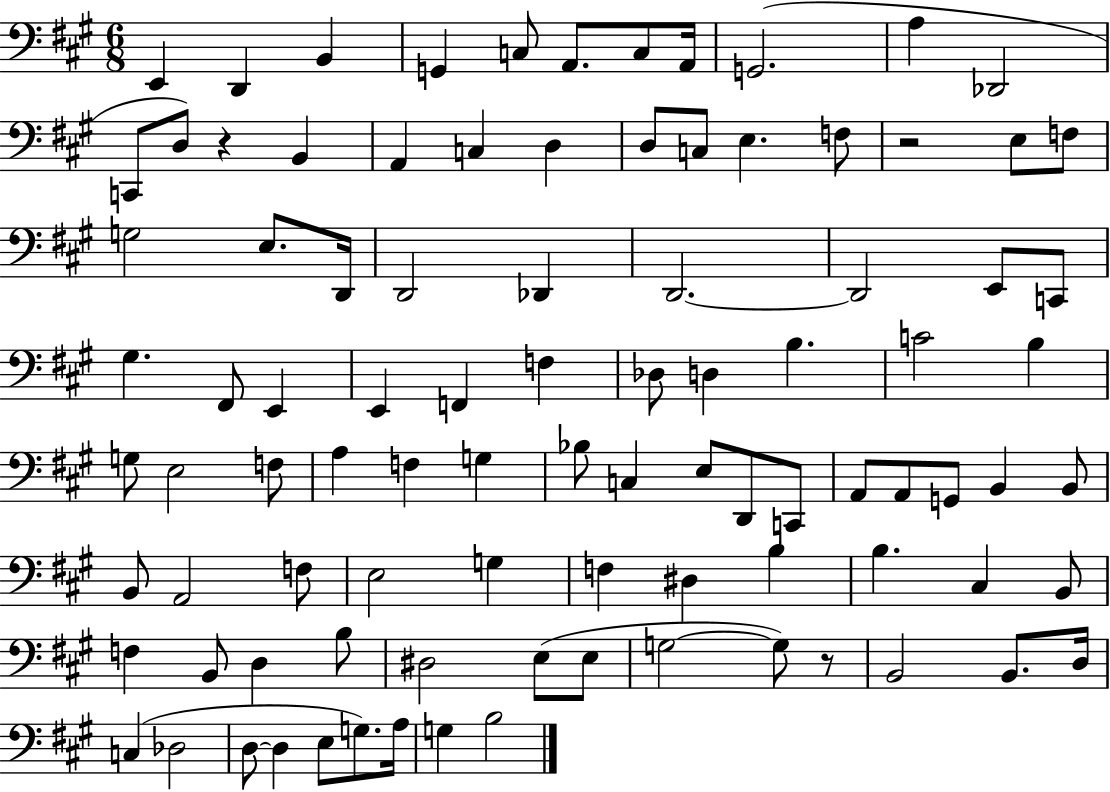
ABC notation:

X:1
T:
M:6/8
L:1/8
K:A clef=bass
E,,2 D,,2 B,,2 | =G,,2 =C, A,,3/2 =C, A,,/2 | (=G,,6 | A,2 _D,,4 |
=C,, D,) z2 B,,2 | A,,2 =C,2 D,2 | D, =C, E,3 =F, | z4 E, =F, |
=G,4 E,3/2 D,,/2 | D,,4 _D,,2 | D,,6- | D,,4 E,, =C,, |
G,3 F,, E,,2 | E,,2 =F,,2 =F,2 | _D, =D,2 B,3 | =C4 B,2 |
=G, E,4 =F, | A,2 =F,2 =G,2 | _B, =C,2 E, D,, =C,, | A,, A,, =G,, B,,2 B,, |
B,, A,,4 =F, | E,4 =G,2 | =F,2 ^D,2 B,2 | B,3 C,2 B,, |
=F,2 B,, D,2 B, | ^D,4 (E, E, | =G,4- =G,) z | B,,4 B,,3/2 D,/2 |
(=C,2 _D,4 | D,- D,2 E, =G,3/2) A,/2 | =G,2 B,4 |]